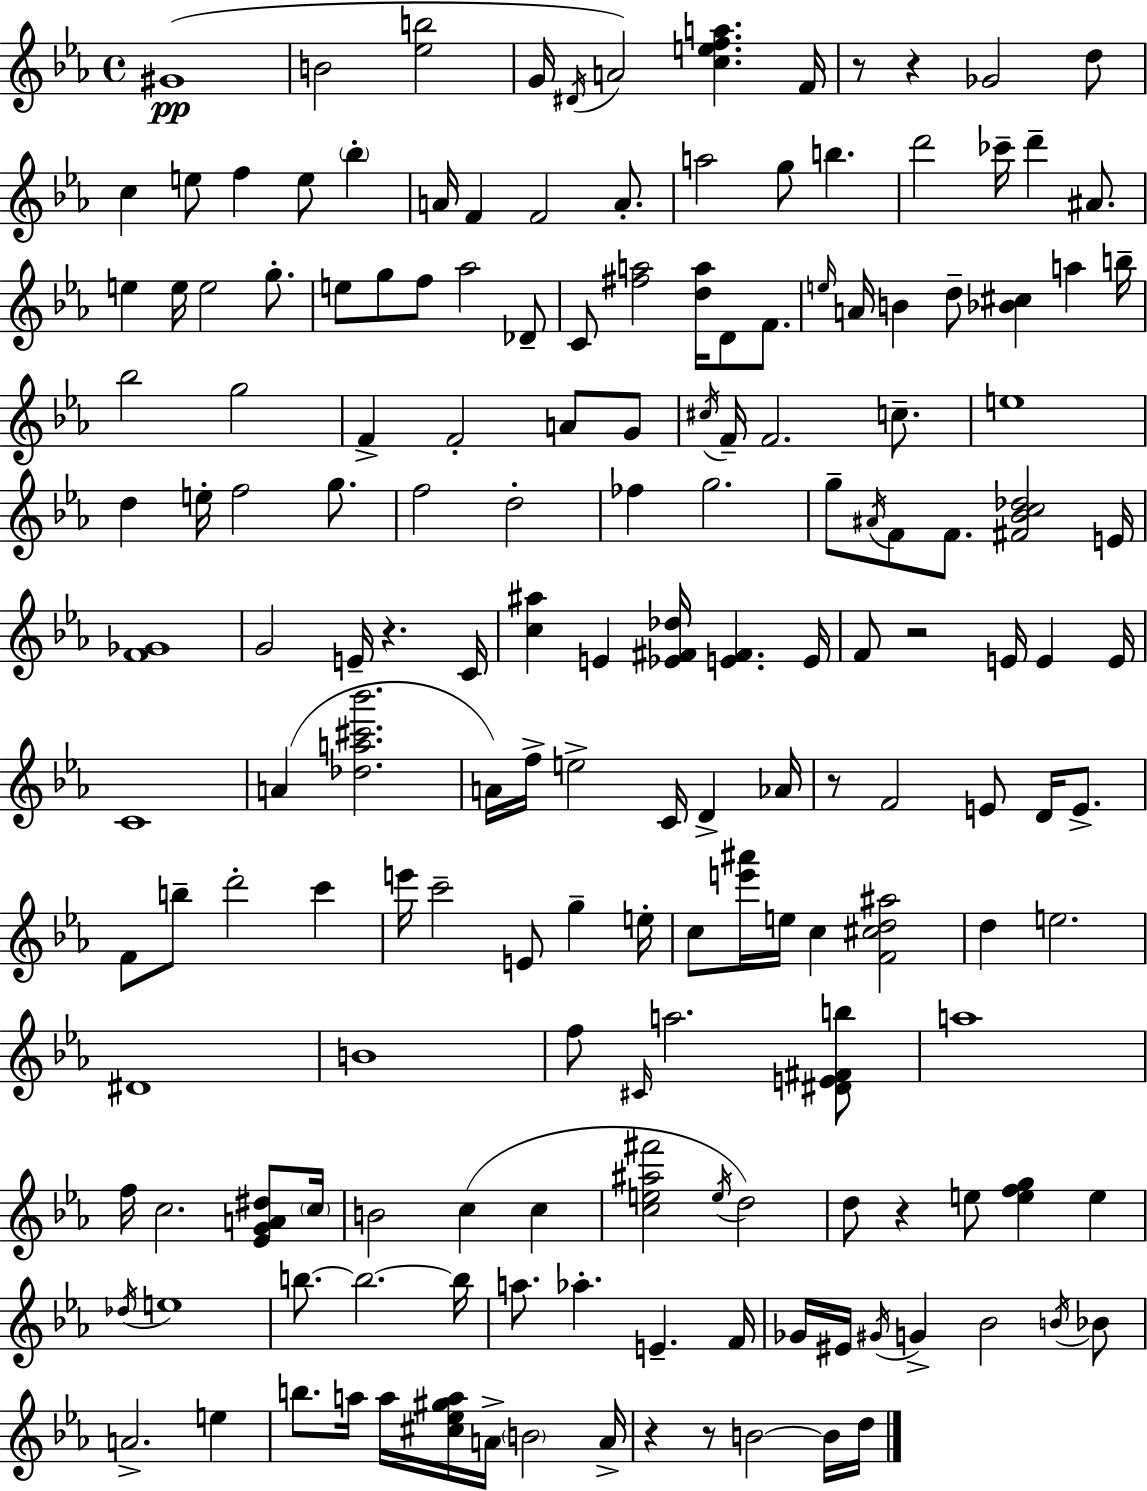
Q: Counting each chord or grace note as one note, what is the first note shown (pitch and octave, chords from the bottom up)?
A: G#4